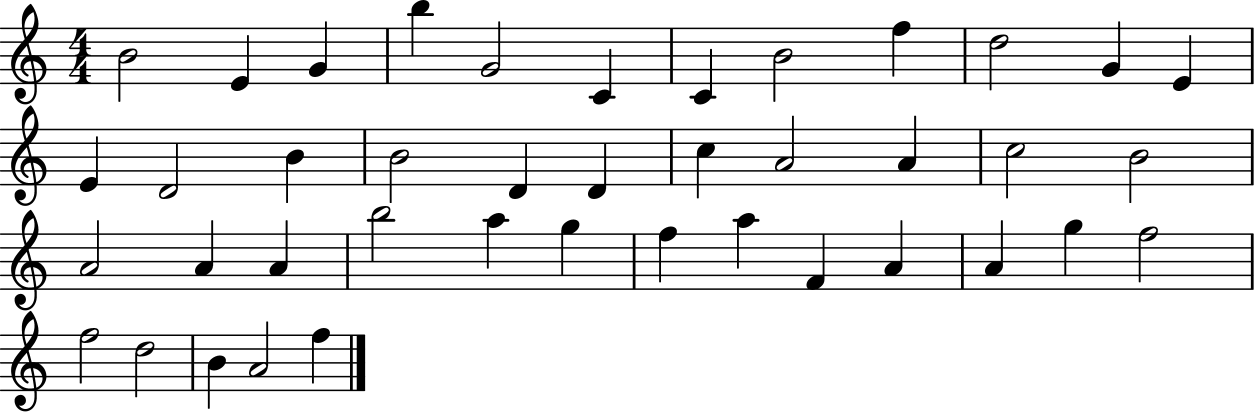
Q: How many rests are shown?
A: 0